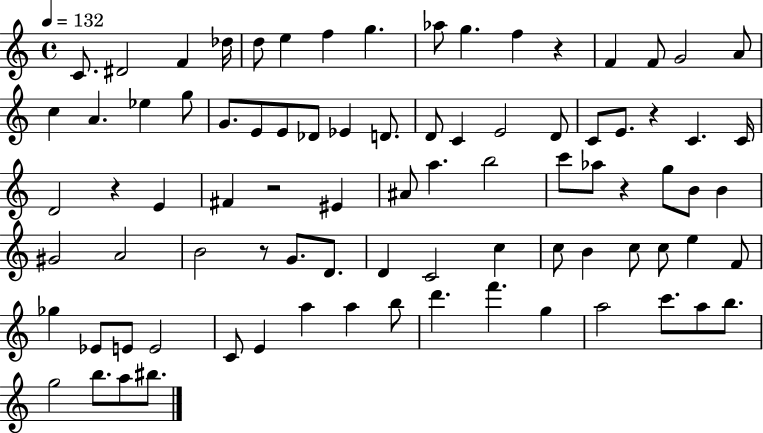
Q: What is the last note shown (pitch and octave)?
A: B#5